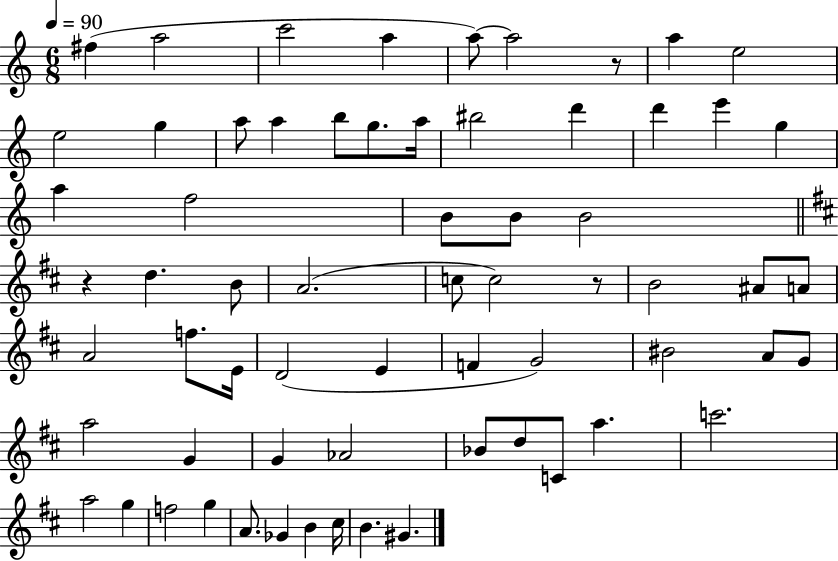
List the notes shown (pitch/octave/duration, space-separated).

F#5/q A5/h C6/h A5/q A5/e A5/h R/e A5/q E5/h E5/h G5/q A5/e A5/q B5/e G5/e. A5/s B#5/h D6/q D6/q E6/q G5/q A5/q F5/h B4/e B4/e B4/h R/q D5/q. B4/e A4/h. C5/e C5/h R/e B4/h A#4/e A4/e A4/h F5/e. E4/s D4/h E4/q F4/q G4/h B#4/h A4/e G4/e A5/h G4/q G4/q Ab4/h Bb4/e D5/e C4/e A5/q. C6/h. A5/h G5/q F5/h G5/q A4/e. Gb4/q B4/q C#5/s B4/q. G#4/q.